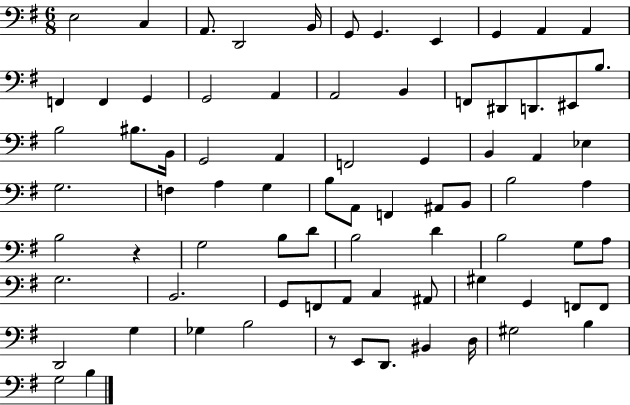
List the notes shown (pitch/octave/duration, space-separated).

E3/h C3/q A2/e. D2/h B2/s G2/e G2/q. E2/q G2/q A2/q A2/q F2/q F2/q G2/q G2/h A2/q A2/h B2/q F2/e D#2/e D2/e. E#2/e B3/e. B3/h B#3/e. B2/s G2/h A2/q F2/h G2/q B2/q A2/q Eb3/q G3/h. F3/q A3/q G3/q B3/e A2/e F2/q A#2/e B2/e B3/h A3/q B3/h R/q G3/h B3/e D4/e B3/h D4/q B3/h G3/e A3/e G3/h. B2/h. G2/e F2/e A2/e C3/q A#2/e G#3/q G2/q F2/e F2/e D2/h G3/q Gb3/q B3/h R/e E2/e D2/e. B#2/q D3/s G#3/h B3/q G3/h B3/q